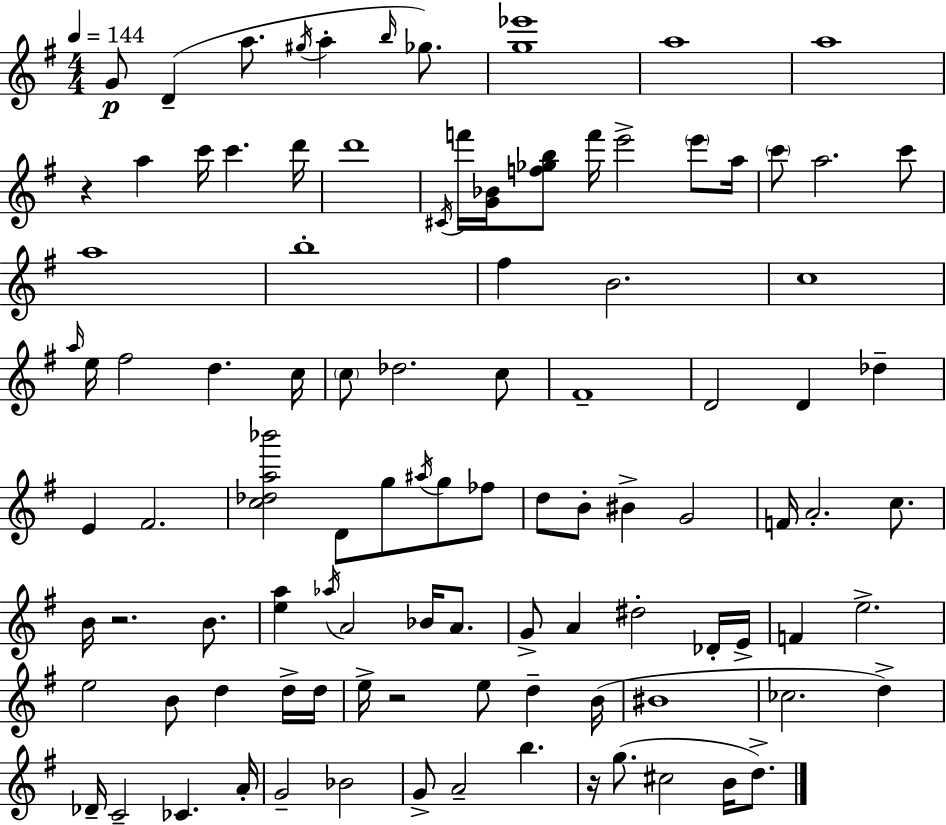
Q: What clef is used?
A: treble